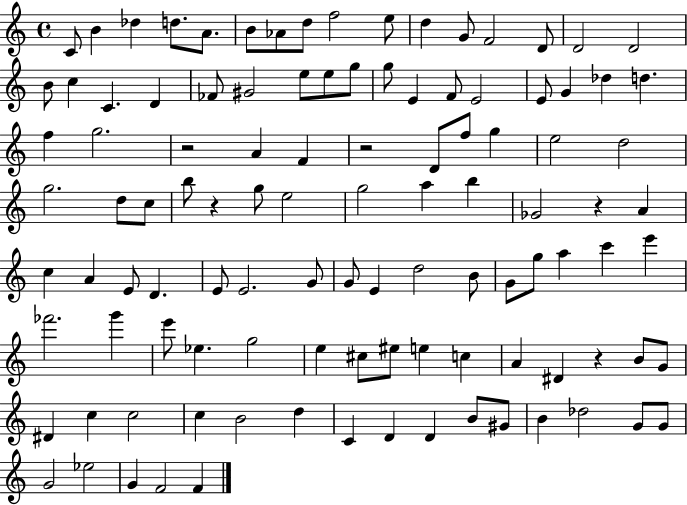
C4/e B4/q Db5/q D5/e. A4/e. B4/e Ab4/e D5/e F5/h E5/e D5/q G4/e F4/h D4/e D4/h D4/h B4/e C5/q C4/q. D4/q Fb4/e G#4/h E5/e E5/e G5/e G5/e E4/q F4/e E4/h E4/e G4/q Db5/q D5/q. F5/q G5/h. R/h A4/q F4/q R/h D4/e F5/e G5/q E5/h D5/h G5/h. D5/e C5/e B5/e R/q G5/e E5/h G5/h A5/q B5/q Gb4/h R/q A4/q C5/q A4/q E4/e D4/q. E4/e E4/h. G4/e G4/e E4/q D5/h B4/e G4/e G5/e A5/q C6/q E6/q Fb6/h. G6/q E6/e Eb5/q. G5/h E5/q C#5/e E#5/e E5/q C5/q A4/q D#4/q R/q B4/e G4/e D#4/q C5/q C5/h C5/q B4/h D5/q C4/q D4/q D4/q B4/e G#4/e B4/q Db5/h G4/e G4/e G4/h Eb5/h G4/q F4/h F4/q